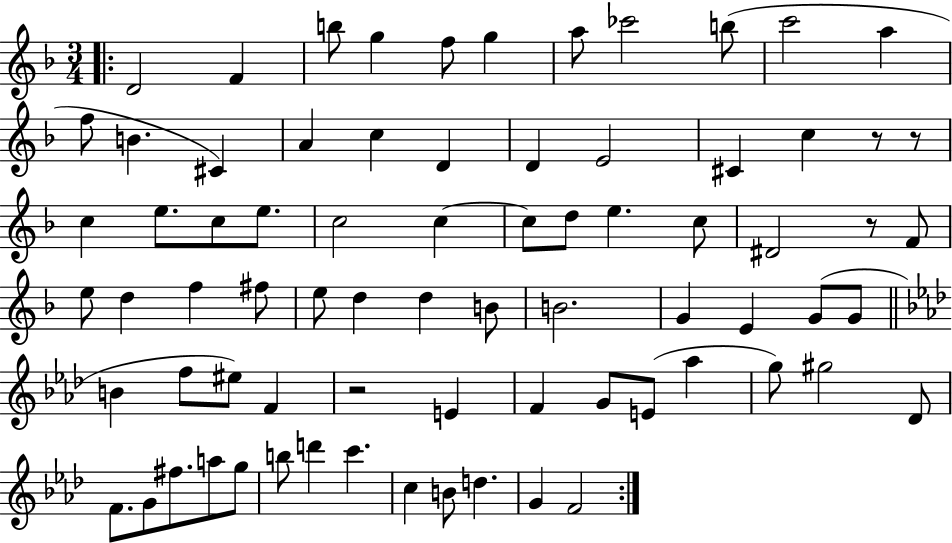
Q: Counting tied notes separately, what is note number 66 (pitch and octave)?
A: C6